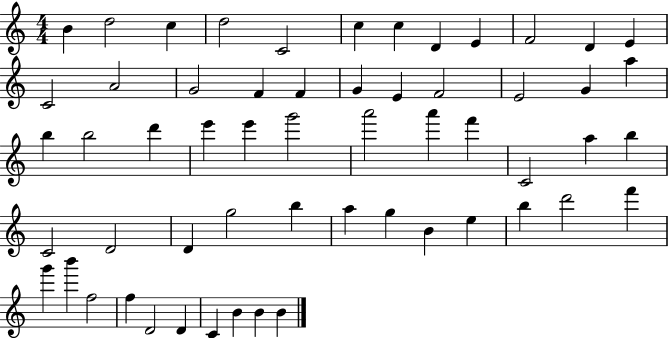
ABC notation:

X:1
T:
M:4/4
L:1/8
K:C
B2 d4 c2 | d4 C4 | c2 c2 D2 E2 | F4 D2 E2 |
C4 A4 | G4 F2 F2 | G2 E2 F4 | E4 G2 a2 |
b2 b4 d'2 | e'2 e'2 g'4 | a'4 a'2 f'2 | C4 a2 b2 |
C4 D4 | D2 g4 b2 | a2 g2 B2 e2 | b2 d'4 f'2 |
g'2 b'2 f4 | f2 D4 D2 | C2 B2 B2 B2 |]